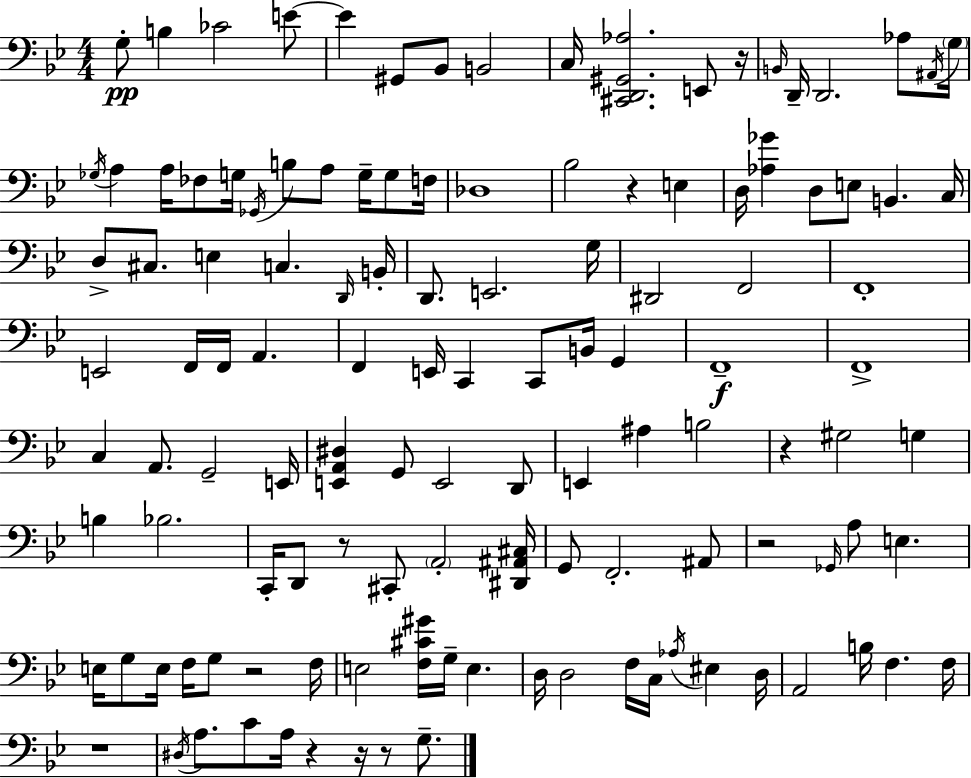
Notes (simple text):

G3/e B3/q Cb4/h E4/e E4/q G#2/e Bb2/e B2/h C3/s [C#2,D2,G#2,Ab3]/h. E2/e R/s {B2/s} D2/s D2/h. Ab3/e {A#2/s} G3/s {Gb3/s} A3/q A3/s Fb3/e G3/s {Gb2/s} B3/e A3/e G3/s G3/e F3/s Db3/w Bb3/h R/q E3/q D3/s [Ab3,Gb4]/q D3/e E3/e B2/q. C3/s D3/e C#3/e. E3/q C3/q. {D2/s} B2/s D2/e. E2/h. G3/s D#2/h F2/h F2/w E2/h F2/s F2/s A2/q. F2/q E2/s C2/q C2/e B2/s G2/q F2/w F2/w C3/q A2/e. G2/h E2/s [E2,A2,D#3]/q G2/e E2/h D2/e E2/q A#3/q B3/h R/q G#3/h G3/q B3/q Bb3/h. C2/s D2/e R/e C#2/e A2/h [D#2,A#2,C#3]/s G2/e F2/h. A#2/e R/h {Gb2/s} A3/e E3/q. E3/s G3/e E3/s F3/s G3/e R/h F3/s E3/h [F3,C#4,G#4]/s G3/s E3/q. D3/s D3/h F3/s C3/s {Ab3/s} E#3/q D3/s A2/h B3/s F3/q. F3/s R/w {D#3/s} A3/e. C4/e A3/s R/q R/s R/e G3/e.